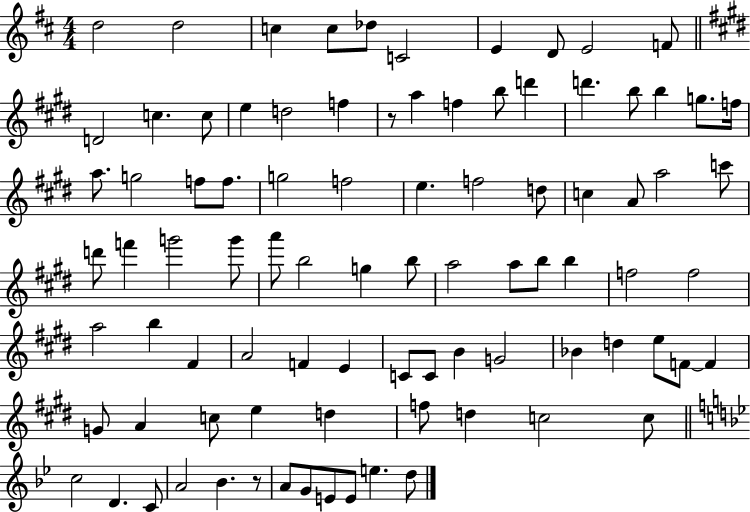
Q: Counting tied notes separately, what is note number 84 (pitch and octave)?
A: E4